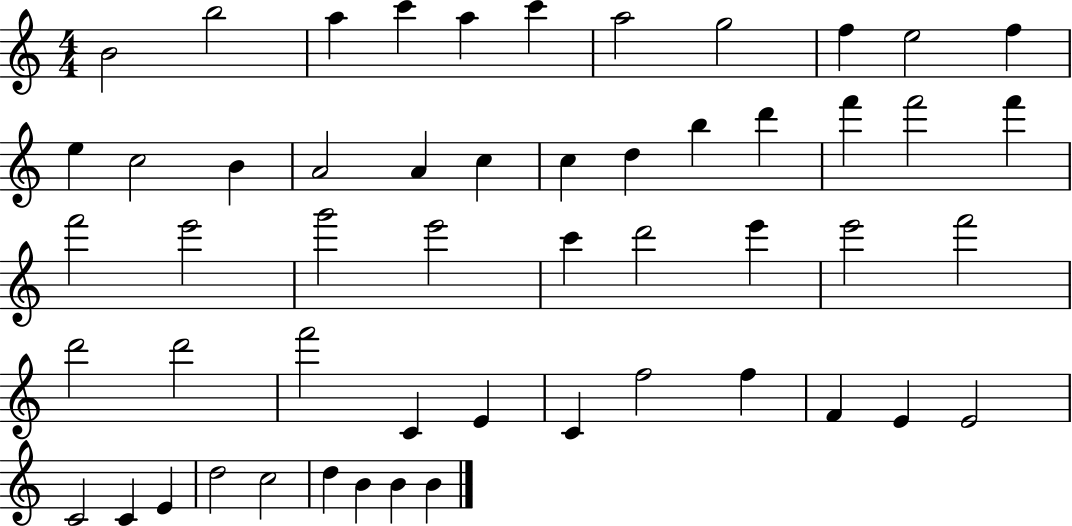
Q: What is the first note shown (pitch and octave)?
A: B4